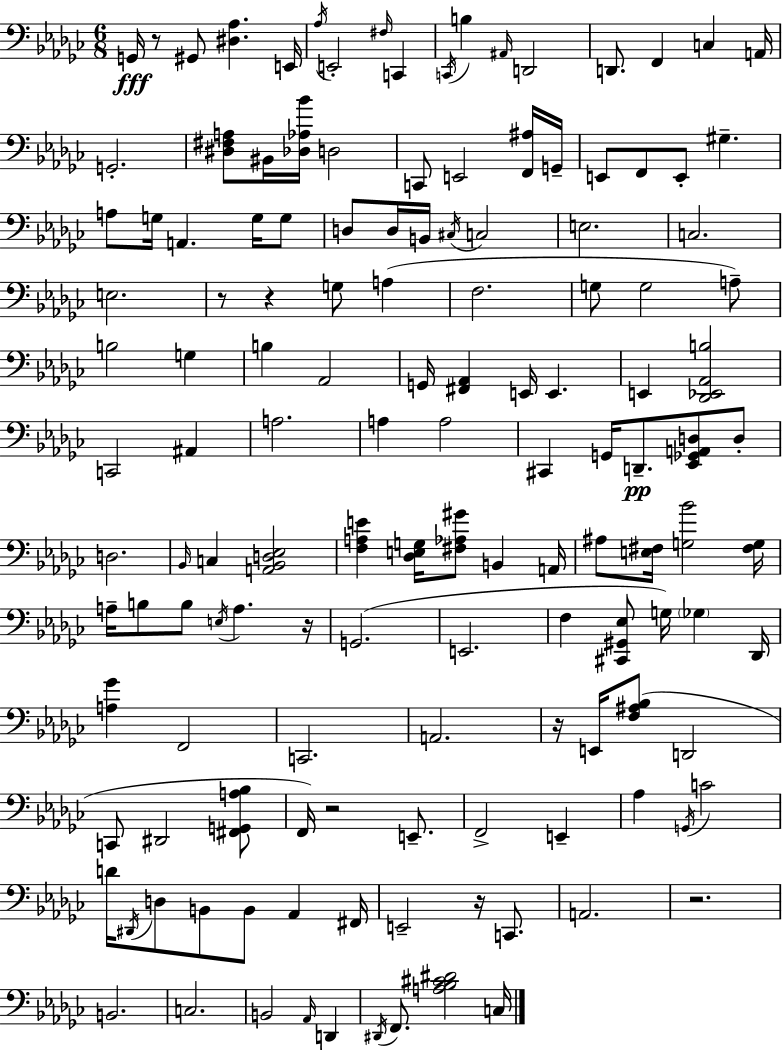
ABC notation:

X:1
T:
M:6/8
L:1/8
K:Ebm clef=bass
!fff!=G,,/2 z ^G,, [^D,A,]3 =E,,/2 | {/A,/2} .=E,,4 {^F,/2} =C,,2 | {/=C,,/2} =B,2 {^A,,/2} =D,,4 | =D,,3/2 F,,2 =C,2 =A,,/2 |
.=G,,6 | [^D,^F,=A,] ^B,,/2 [_D,_A,_B]/2 =D,4 | =C,, =E,,4 [F,,^A,]/2 !tenuto!=G,,/2 | =E,, F,, .=E,, !tenuto!^G,3 |
=A, =G,/2 =A,,3 =G,/2 =G, | =D, =D,/2 =B,,/2 {/^C,/2} =C,4 | =E,6 | =C,6 |
=E,6 | z z2 =G, (=A,2 | F,6 | =G, =G,4 !tenuto!=A,) |
=B,4 =G,2 | =B,2 A,,4 | =G,,/2 [^F,,A,,]2 =E,,/2 =E,,3 | =E,,2 [D,,_E,,A,,=B,]4 |
=C,,4 ^A,,2 | =A,6 | =A,2 =A,4 | ^C,,2 =G,,/2 !pp!!tenuto!=D,,3/2 [E,,_G,,=A,,=D,] .=D, |
=D,6 | {B,,/2} =C,2 [=A,,B,,=D,E,]4 | [F,=A,=E]2 [D,=E,=G,]/2 [^F,_A,^G] =B,,2 =A,,/2 | ^A, [=E,^F,]/2 [=G,B]4 [^F,=G,]/2 |
!tenuto!=A,/2 =B, =B, {/=E,/2} =A,3 z/2 | (=G,,6 | =E,,6 | F,2 [^C,,^G,,E,] =G,/2) _G,2 D,,/2 |
[=A,G]2 F,,4 | =C,,6 | =A,,6 | z/2 =E,,/2 ([F,^A,B,] =D,,4 |
=C,, ^D,,4 [^F,,=G,,=A,B,] | F,,/2) z4 !tenuto!=E,,3/2 | !accent!F,,4 !tenuto!=E,,2 | A,2 {/=G,,/2} =C4 |
=D/2 {/^D,,/2} =D, =B,, =B,, A,,2 ^F,,/2 | !tenuto!=E,,4 z/2 =C,,3/2 | =A,,6 | z6 |
=B,,6 | =C,6 | =B,,4 {A,,/2} =D,,2 | {/^D,,/2} F,,3/2 [=A,B,^C^D]4 =C,/2 |]